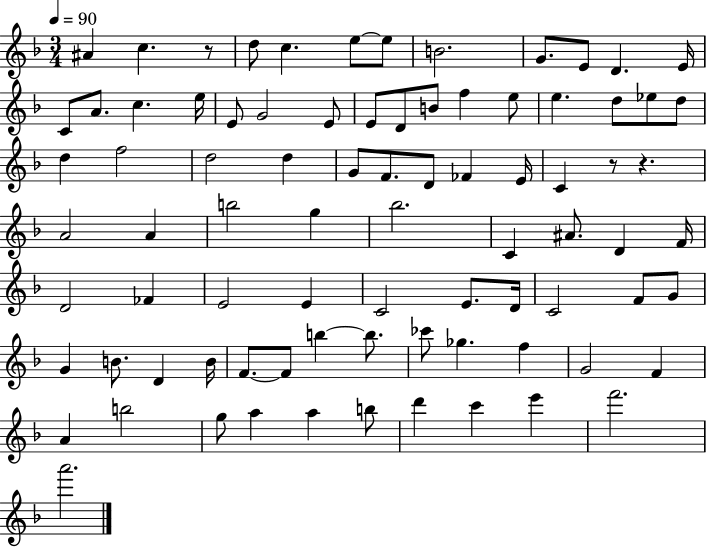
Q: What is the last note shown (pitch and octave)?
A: A6